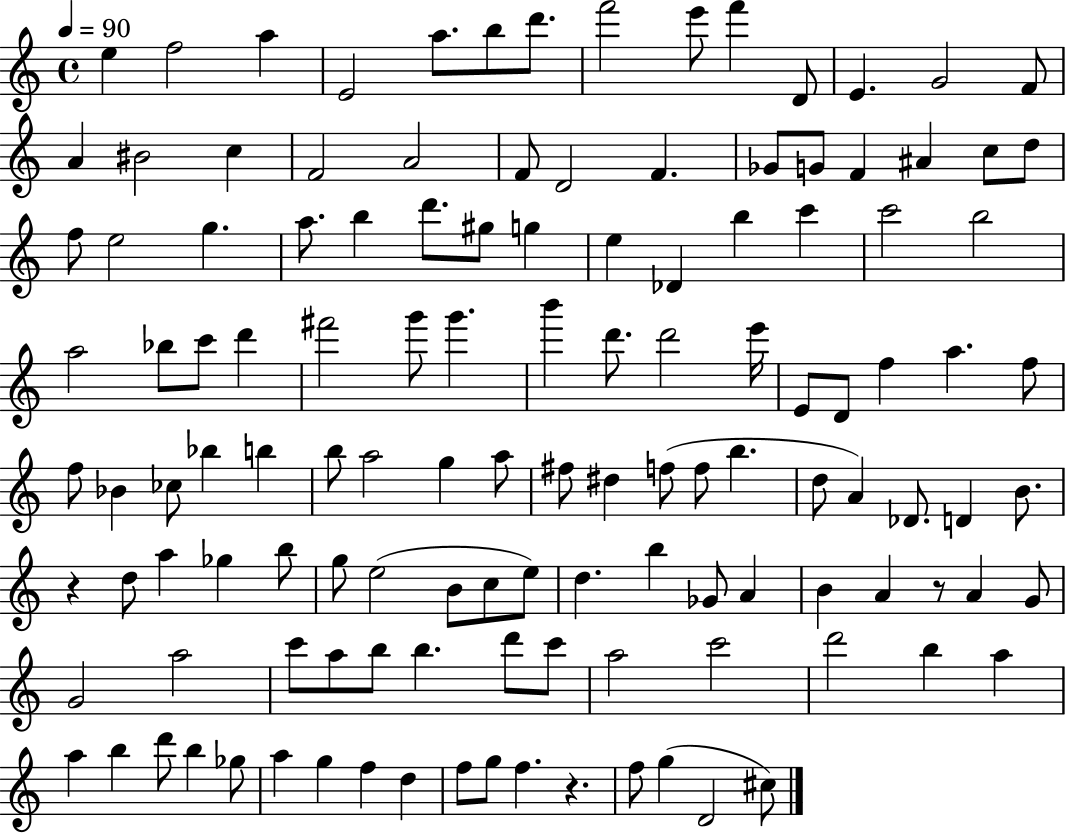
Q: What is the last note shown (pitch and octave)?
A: C#5